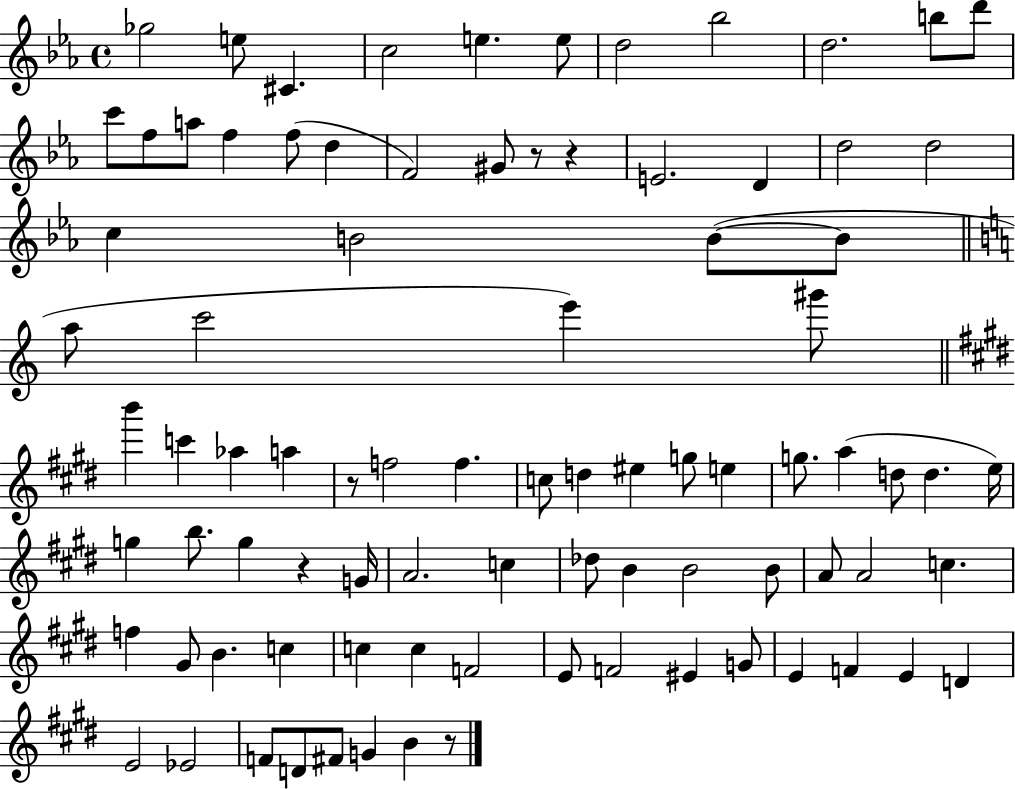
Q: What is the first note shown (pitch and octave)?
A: Gb5